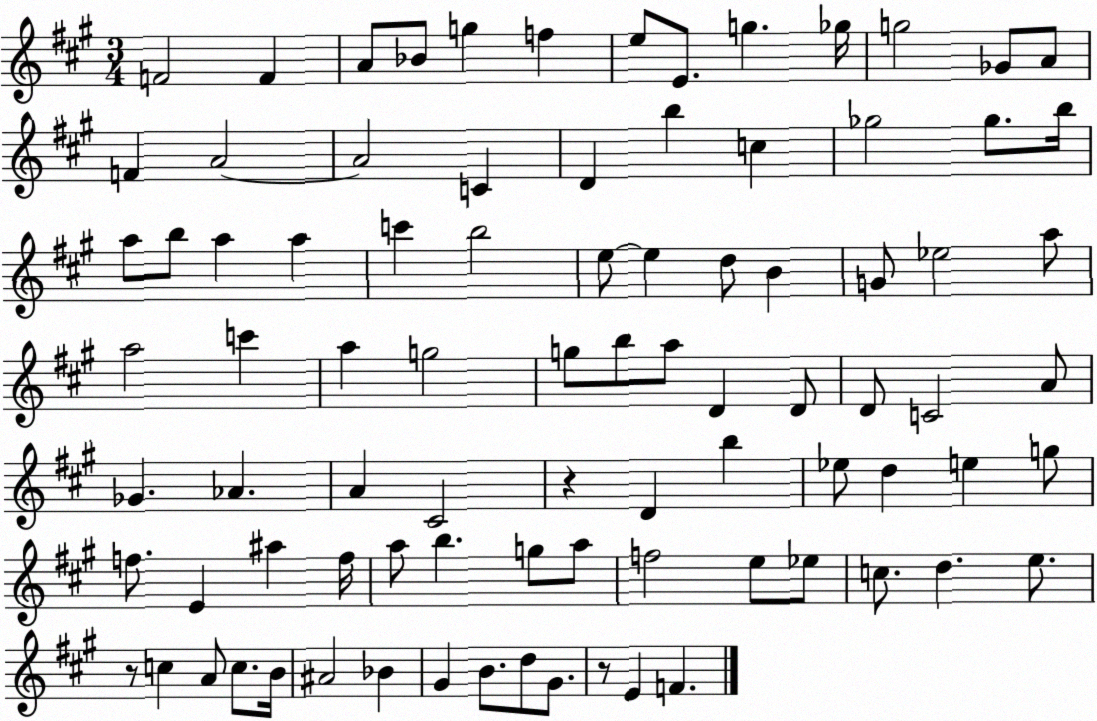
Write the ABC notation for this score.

X:1
T:
M:3/4
L:1/8
K:A
=F4 =F2 | A _B =g2 =f2 | e E3/2 =g3 _g/2 | =g4 _G A |
=F2 A4- | A4 =C2 | D2 b2 =c2 | _g4 _g3/2 b/2 |
a b a2 a2 | =c'2 b4 | e- e2 d B2 | =G _e4 a |
a4 =c'2 | a2 =g4 | =g b a D2 D | D =C4 A |
_G3 _A3 | A2 C4 | z2 D2 b2 | _e d2 =e2 =g |
=f3/2 E2 ^a2 =f/2 | a b3 =g a | =f4 e _e | =c3/2 d3 e3/2 |
z =c2 A =c3/2 B/2 | ^A4 _B2 | G2 B3/2 d G3/2 | z E2 =F3 |]